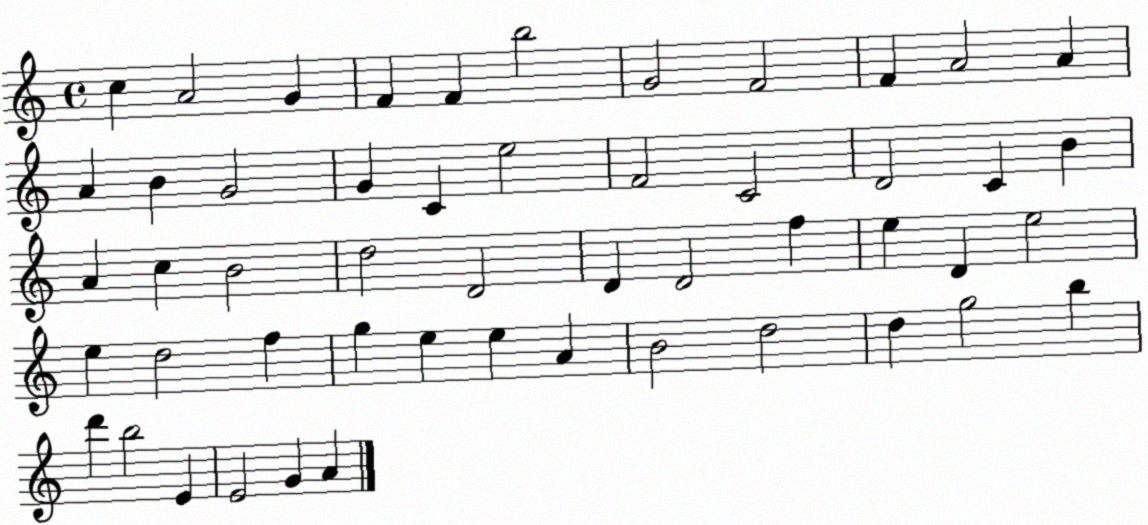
X:1
T:
M:C
L:1/8
K:C
c2 A4 G2 | F2 F2 b4 | G4 F4 | F2 A4 A2 |
A2 B2 G4 | G2 C2 e4 | F4 C4 | D4 C2 B2 |
A2 c2 B4 | d4 D4 | D2 D4 f2 | e2 D2 e4 |
e2 d4 f2 | g2 e2 e2 A2 | B4 d4 | d2 g4 b2 |
d'2 b4 E2 | E4 G2 A2 |]